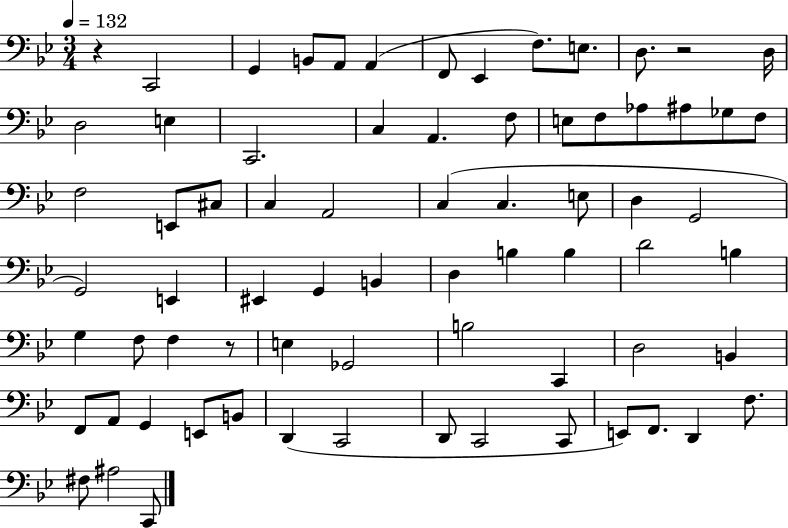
X:1
T:
M:3/4
L:1/8
Q:1/4=132
K:Bb clef=bass
z2 C,,4 | G,,2 =B,, A,, (A,,2 | F,, E,,2 F,3/2) =E,3/2 | D,3/2 z4 D,/2 |
D,4 =E,2 | C,,6 | C,2 A,,3 F, | =E, F, _A, ^A, _G, F, |
F,4 =E,, ^C, | C,2 A,,4 | (C,2 C,3 =E, | D,2 G,,4 |
G,,4) =E,,2 | ^E,,2 G,,2 =B,,2 | D,2 =B,2 =B,2 | D4 =B,2 |
G,2 F, F,2 z | =E,2 _G,,4 | =B,4 C,,2 | D,4 =B,,2 |
F,, A,, G,,2 =E,, =B,, | (D,,2 C,,4 | D,, C,,4 C,, | =E,,) F,,3/2 D,,2 F,3/2 |
^F, ^A,4 C,, |]